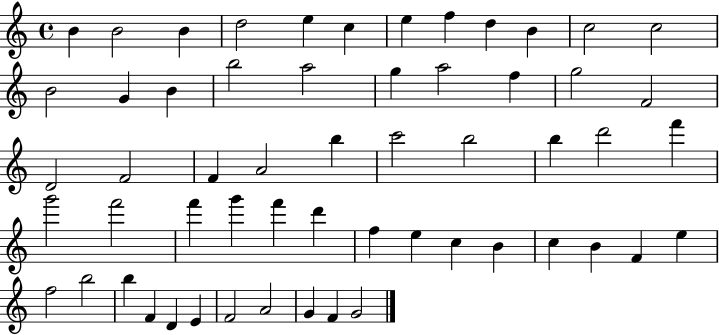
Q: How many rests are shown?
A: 0